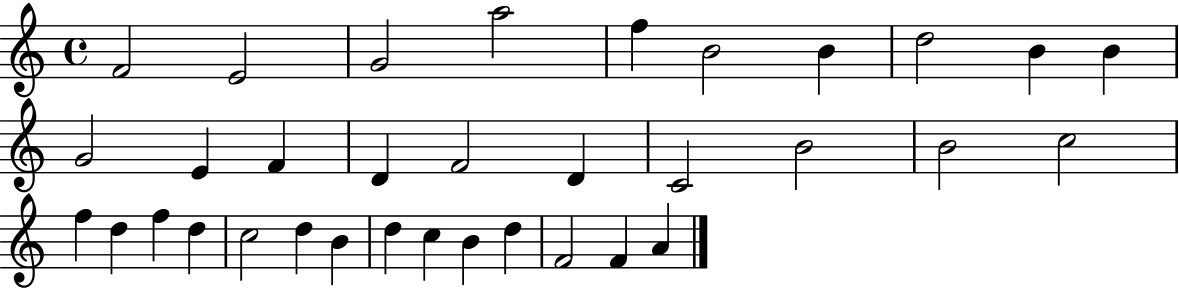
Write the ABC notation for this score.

X:1
T:
M:C
L:1/8
K:C
F4 E4 | G4 a4 | f2 B4 B2 | d4 B2 B2 |
G4 E2 F2 | D2 F4 D2 | C4 B4 | B4 c4 |
f2 d2 f2 d2 | c4 d2 B2 | d2 c2 B2 d2 | F4 F2 A2 |]